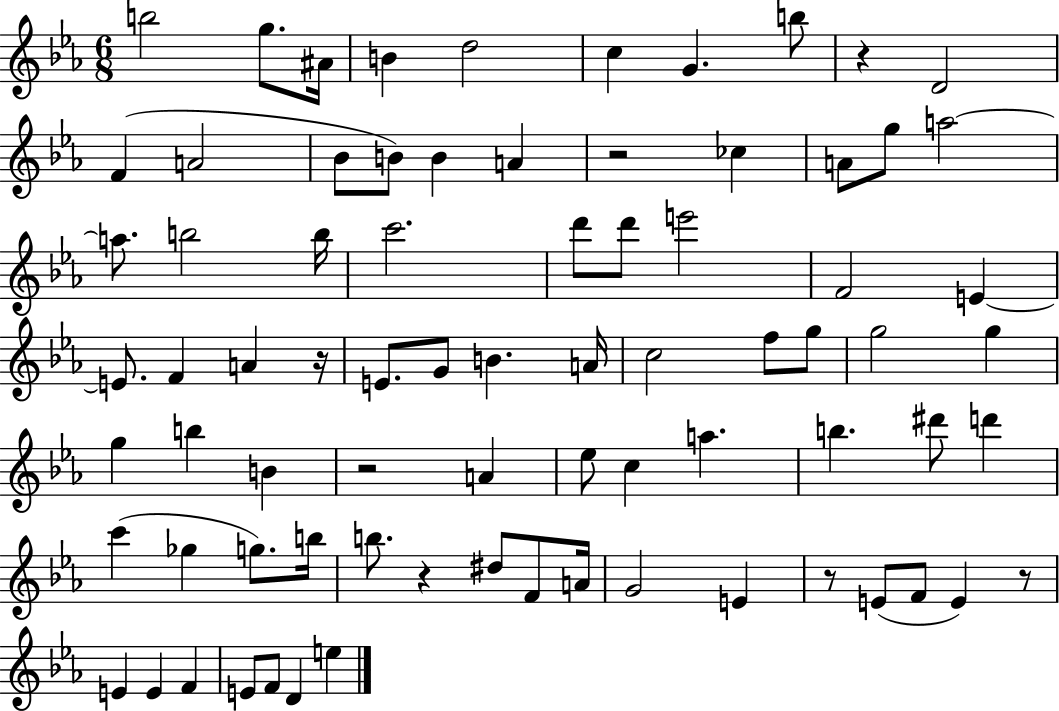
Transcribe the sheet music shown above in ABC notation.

X:1
T:
M:6/8
L:1/8
K:Eb
=b4 g3/2 ^A/2 | =B2 d4 | c2 G3 =b | z2 D4 |
(F2 =A4 | B =B) =B2 =A2 | z4 _c2 | =A g =a4- |
=a3/2 =b4 =b/2 | c'6 | d' d' =e'4 | F4 =E2- |
=E3/2 F2 =A2 z/2 | =E3/2 G =B3 =A/2 | c4 f g | g4 g2 |
g2 =b2 =B2 | z4 =A2 | e c2 =a3 | =b3 ^d' =d'2 |
(c'2 _g2 =g3/2) =b/2 | =b3/2 z2 ^d F =A/2 | G4 =E2 | z (=E F =E2) z |
=E2 =E2 F2 | =E F D2 =e2 |]